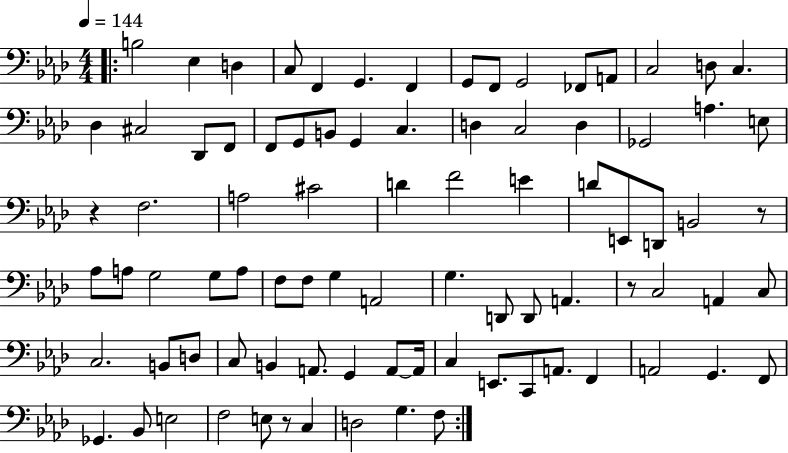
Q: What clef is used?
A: bass